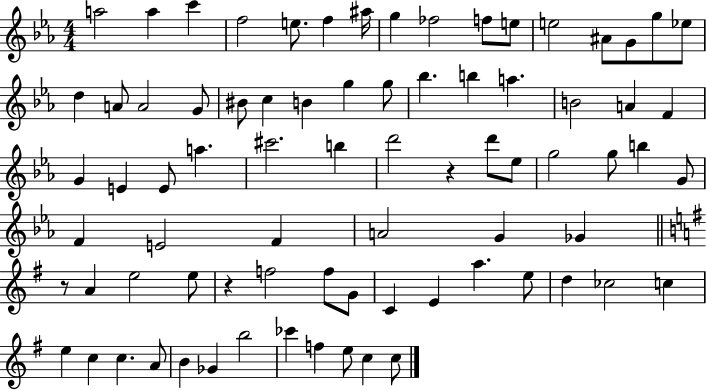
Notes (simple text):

A5/h A5/q C6/q F5/h E5/e. F5/q A#5/s G5/q Fb5/h F5/e E5/e E5/h A#4/e G4/e G5/e Eb5/e D5/q A4/e A4/h G4/e B#4/e C5/q B4/q G5/q G5/e Bb5/q. B5/q A5/q. B4/h A4/q F4/q G4/q E4/q E4/e A5/q. C#6/h. B5/q D6/h R/q D6/e Eb5/e G5/h G5/e B5/q G4/e F4/q E4/h F4/q A4/h G4/q Gb4/q R/e A4/q E5/h E5/e R/q F5/h F5/e G4/e C4/q E4/q A5/q. E5/e D5/q Cb5/h C5/q E5/q C5/q C5/q. A4/e B4/q Gb4/q B5/h Cb6/q F5/q E5/e C5/q C5/e